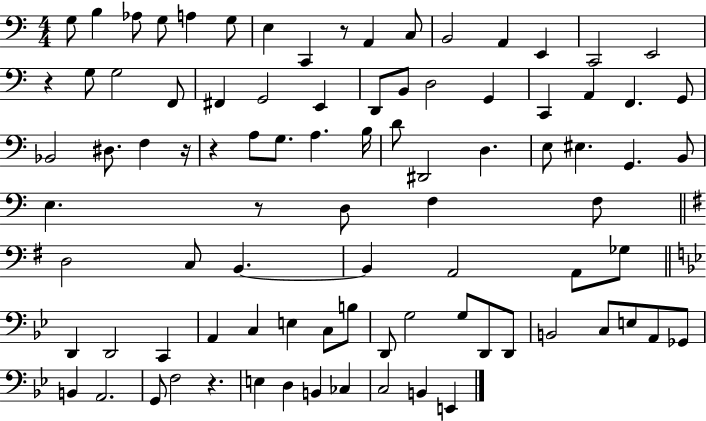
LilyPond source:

{
  \clef bass
  \numericTimeSignature
  \time 4/4
  \key c \major
  g8 b4 aes8 g8 a4 g8 | e4 c,4 r8 a,4 c8 | b,2 a,4 e,4 | c,2 e,2 | \break r4 g8 g2 f,8 | fis,4 g,2 e,4 | d,8 b,8 d2 g,4 | c,4 a,4 f,4. g,8 | \break bes,2 dis8. f4 r16 | r4 a8 g8. a4. b16 | d'8 dis,2 d4. | e8 eis4. g,4. b,8 | \break e4. r8 d8 f4 f8 | \bar "||" \break \key g \major d2 c8 b,4.~ | b,4 a,2 a,8 ges8 | \bar "||" \break \key bes \major d,4 d,2 c,4 | a,4 c4 e4 c8 b8 | d,8 g2 g8 d,8 d,8 | b,2 c8 e8 a,8 ges,8 | \break b,4 a,2. | g,8 f2 r4. | e4 d4 b,4 ces4 | c2 b,4 e,4 | \break \bar "|."
}